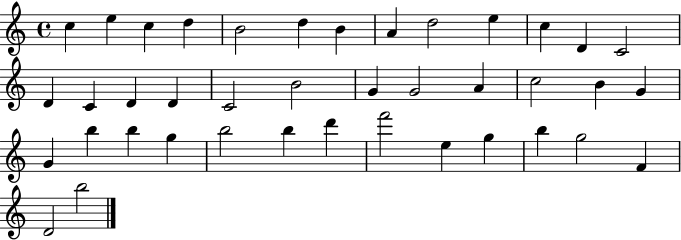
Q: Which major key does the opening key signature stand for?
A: C major